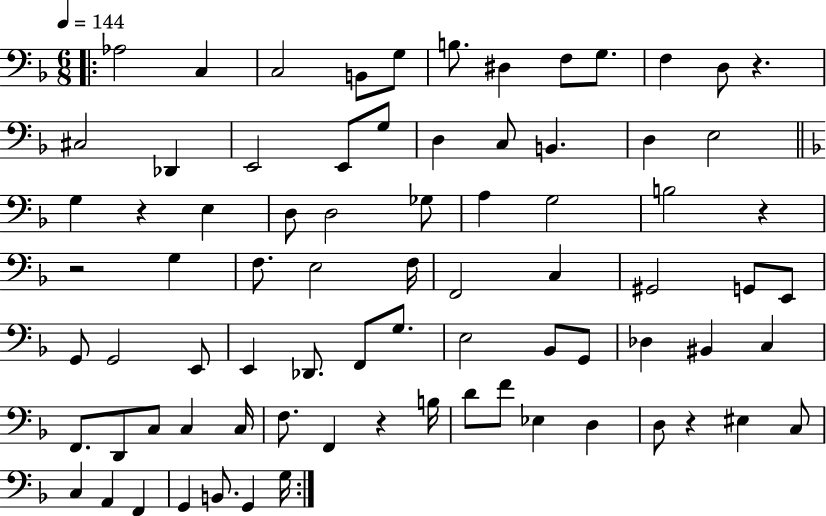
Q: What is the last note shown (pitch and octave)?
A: G3